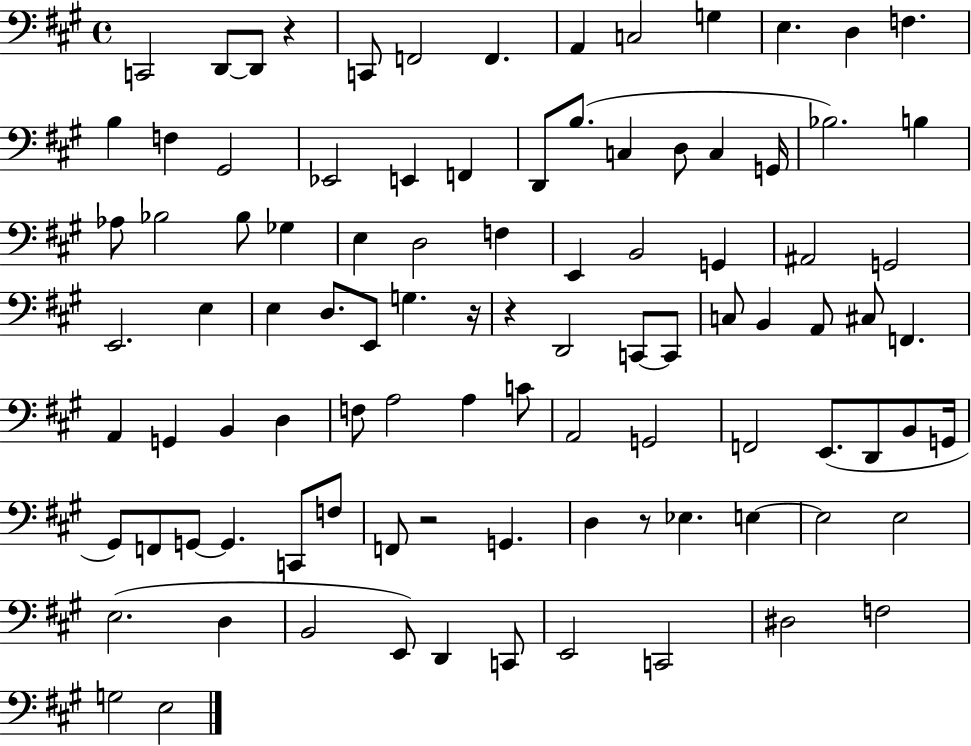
C2/h D2/e D2/e R/q C2/e F2/h F2/q. A2/q C3/h G3/q E3/q. D3/q F3/q. B3/q F3/q G#2/h Eb2/h E2/q F2/q D2/e B3/e. C3/q D3/e C3/q G2/s Bb3/h. B3/q Ab3/e Bb3/h Bb3/e Gb3/q E3/q D3/h F3/q E2/q B2/h G2/q A#2/h G2/h E2/h. E3/q E3/q D3/e. E2/e G3/q. R/s R/q D2/h C2/e C2/e C3/e B2/q A2/e C#3/e F2/q. A2/q G2/q B2/q D3/q F3/e A3/h A3/q C4/e A2/h G2/h F2/h E2/e. D2/e B2/e G2/s G#2/e F2/e G2/e G2/q. C2/e F3/e F2/e R/h G2/q. D3/q R/e Eb3/q. E3/q E3/h E3/h E3/h. D3/q B2/h E2/e D2/q C2/e E2/h C2/h D#3/h F3/h G3/h E3/h